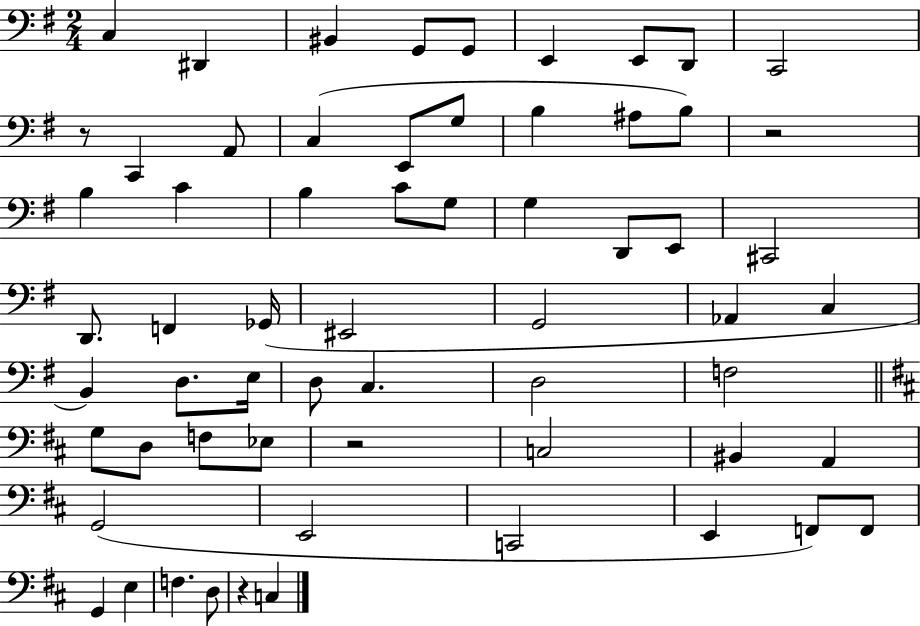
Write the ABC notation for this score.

X:1
T:
M:2/4
L:1/8
K:G clef=bass
C,2 ^D,,2 | ^B,,2 G,, G,, | E,,2 E,, D,, | C,,4 |
z C,,2 A,, | (C,2 E,, G, | B,2 ^A, B,) | z4 |
B,2 C2 | B,2 C G, | G,2 D,, E,, | ^C,,4 |
D,,3/2 =F,,2 (_G,,/2 | ^E,,4 | G,,4 | _A,,2 C,2 |
B,,2) D,3/2 E,/2 | D, C,3 | D,4 | =F,4 ||
K:D clef=bass
G, D, =F, _E, | z4 | =C,4 | ^B,,2 A,,2 |
(G,,4 | E,,4 | =C,,4 | E,,2 =F,,) =F,, |
G,,2 E,2 | =F,3 D, | z2 =C,2 |]